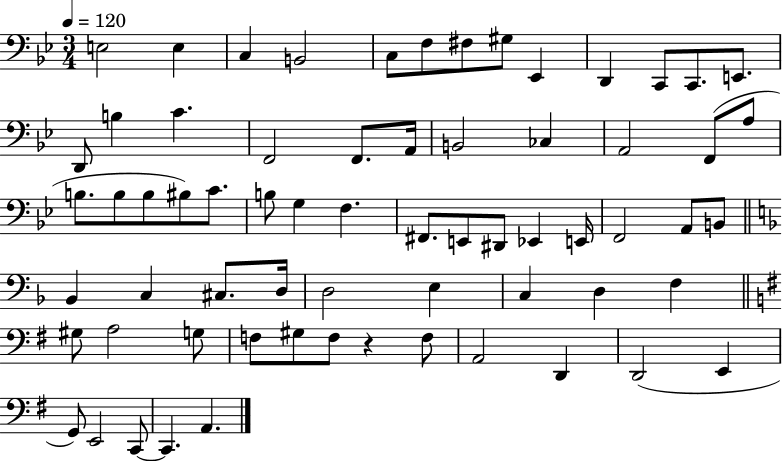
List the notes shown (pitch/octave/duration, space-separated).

E3/h E3/q C3/q B2/h C3/e F3/e F#3/e G#3/e Eb2/q D2/q C2/e C2/e. E2/e. D2/e B3/q C4/q. F2/h F2/e. A2/s B2/h Cb3/q A2/h F2/e A3/e B3/e. B3/e B3/e B#3/e C4/e. B3/e G3/q F3/q. F#2/e. E2/e D#2/e Eb2/q E2/s F2/h A2/e B2/e Bb2/q C3/q C#3/e. D3/s D3/h E3/q C3/q D3/q F3/q G#3/e A3/h G3/e F3/e G#3/e F3/e R/q F3/e A2/h D2/q D2/h E2/q G2/e E2/h C2/e C2/q. A2/q.